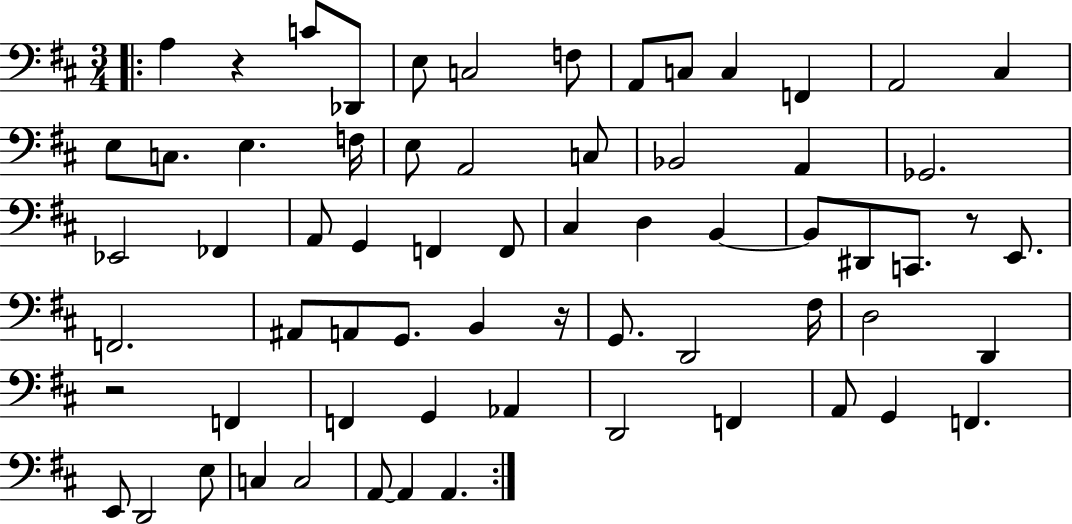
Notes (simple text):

A3/q R/q C4/e Db2/e E3/e C3/h F3/e A2/e C3/e C3/q F2/q A2/h C#3/q E3/e C3/e. E3/q. F3/s E3/e A2/h C3/e Bb2/h A2/q Gb2/h. Eb2/h Fb2/q A2/e G2/q F2/q F2/e C#3/q D3/q B2/q B2/e D#2/e C2/e. R/e E2/e. F2/h. A#2/e A2/e G2/e. B2/q R/s G2/e. D2/h F#3/s D3/h D2/q R/h F2/q F2/q G2/q Ab2/q D2/h F2/q A2/e G2/q F2/q. E2/e D2/h E3/e C3/q C3/h A2/e A2/q A2/q.